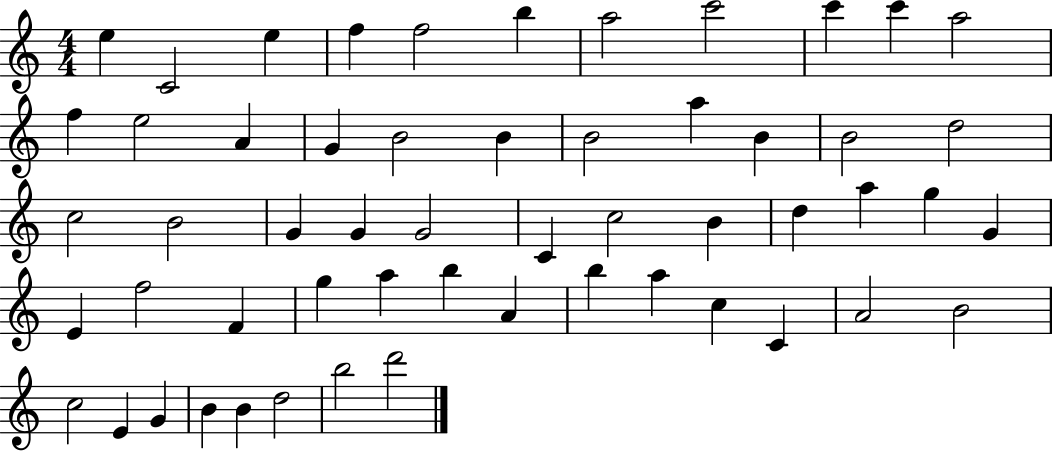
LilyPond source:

{
  \clef treble
  \numericTimeSignature
  \time 4/4
  \key c \major
  e''4 c'2 e''4 | f''4 f''2 b''4 | a''2 c'''2 | c'''4 c'''4 a''2 | \break f''4 e''2 a'4 | g'4 b'2 b'4 | b'2 a''4 b'4 | b'2 d''2 | \break c''2 b'2 | g'4 g'4 g'2 | c'4 c''2 b'4 | d''4 a''4 g''4 g'4 | \break e'4 f''2 f'4 | g''4 a''4 b''4 a'4 | b''4 a''4 c''4 c'4 | a'2 b'2 | \break c''2 e'4 g'4 | b'4 b'4 d''2 | b''2 d'''2 | \bar "|."
}